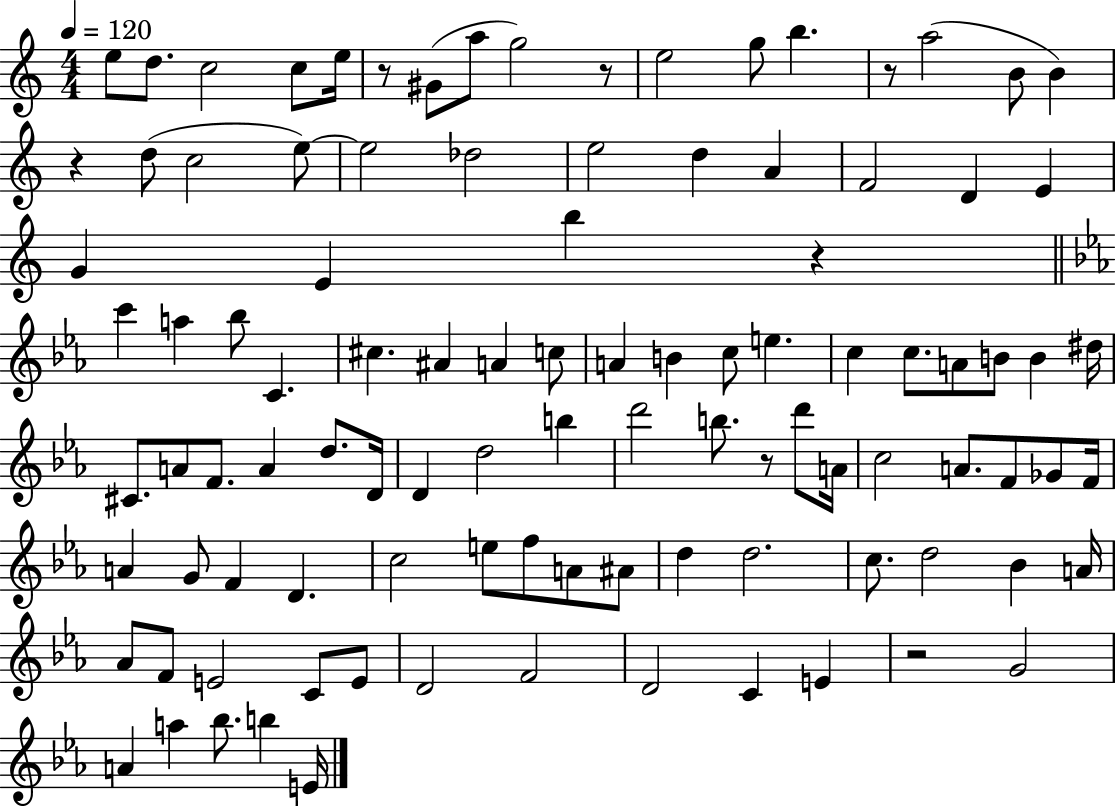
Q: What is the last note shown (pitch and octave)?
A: E4